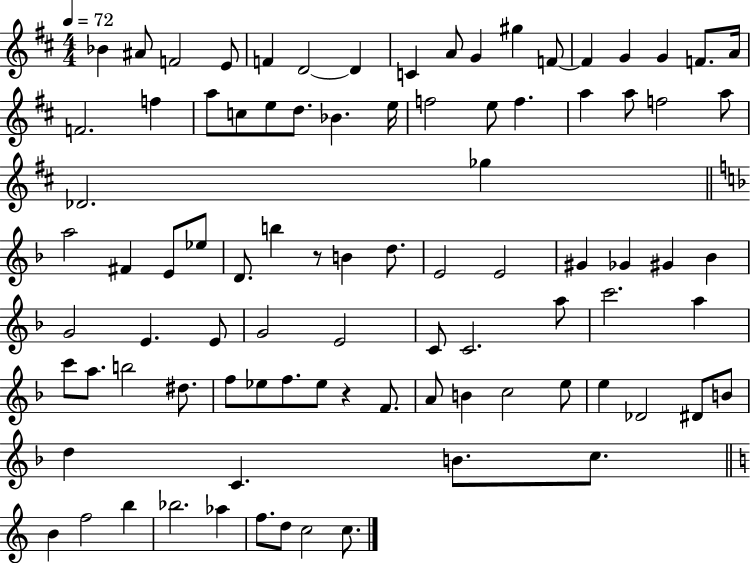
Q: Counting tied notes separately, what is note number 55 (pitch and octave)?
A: C4